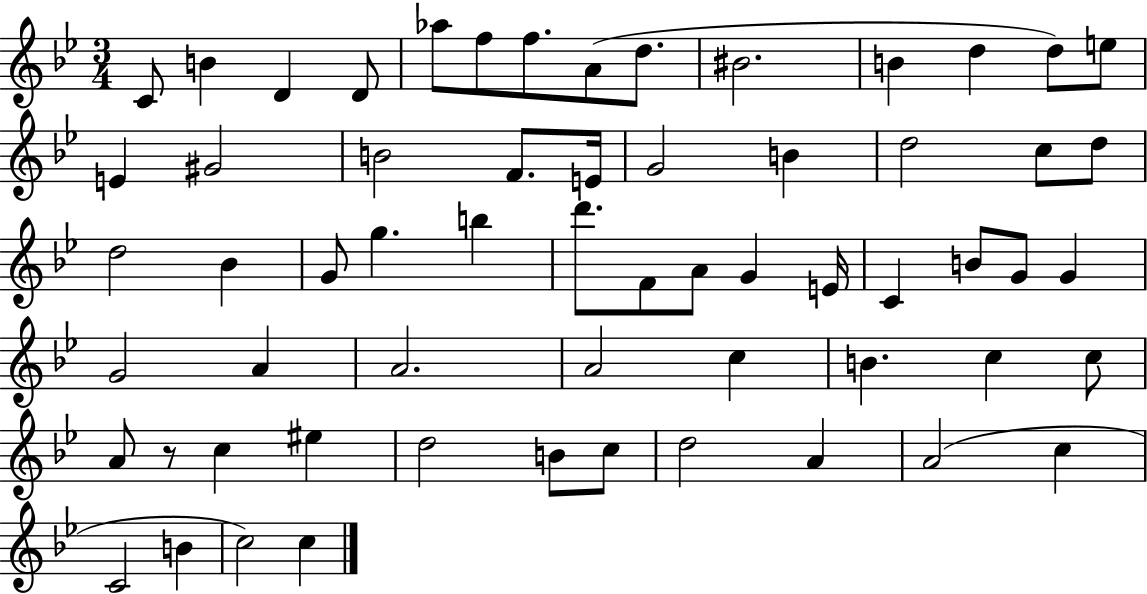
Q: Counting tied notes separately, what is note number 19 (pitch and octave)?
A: E4